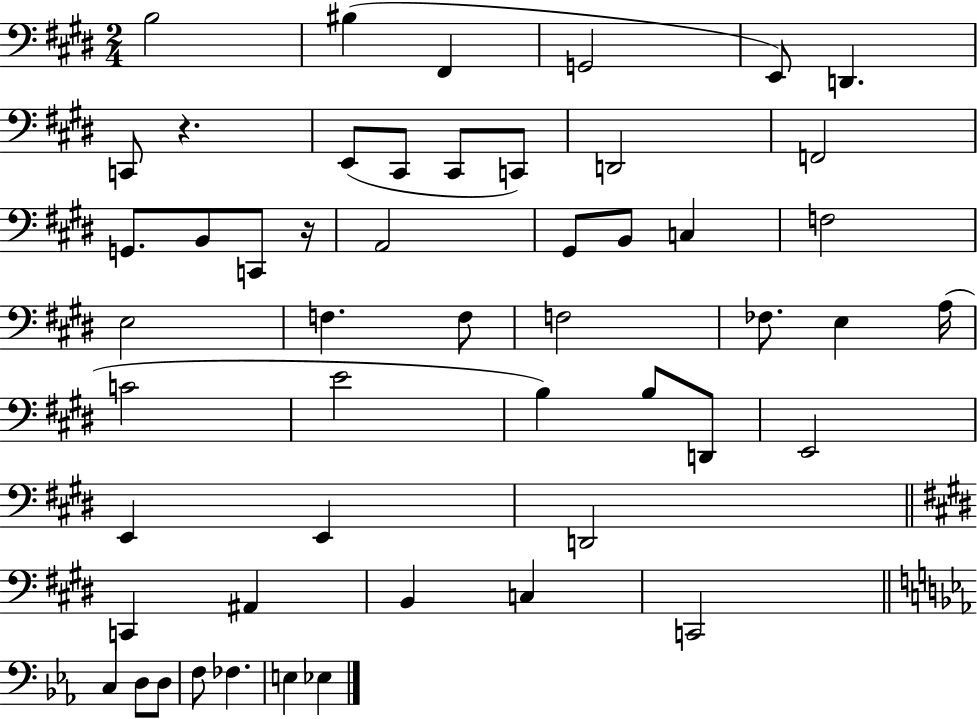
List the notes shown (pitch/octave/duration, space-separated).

B3/h B#3/q F#2/q G2/h E2/e D2/q. C2/e R/q. E2/e C#2/e C#2/e C2/e D2/h F2/h G2/e. B2/e C2/e R/s A2/h G#2/e B2/e C3/q F3/h E3/h F3/q. F3/e F3/h Fb3/e. E3/q A3/s C4/h E4/h B3/q B3/e D2/e E2/h E2/q E2/q D2/h C2/q A#2/q B2/q C3/q C2/h C3/q D3/e D3/e F3/e Fb3/q. E3/q Eb3/q